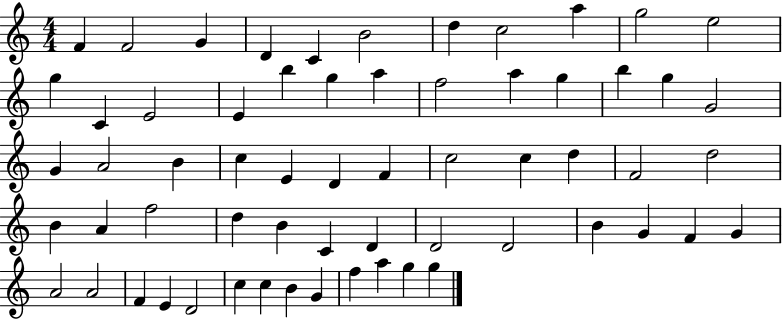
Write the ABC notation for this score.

X:1
T:
M:4/4
L:1/8
K:C
F2 F4 G2 | D2 C2 B4 | d2 c4 a2 | g4 e4 |
g2 C2 E4 | E2 b2 g2 a2 | f4 a2 g2 | b2 g2 G4 |
G2 A4 B2 | c2 E2 D2 F2 | c4 c2 d2 | F4 d4 |
B2 A2 f4 | d2 B2 C2 D2 | D4 D4 | B2 G2 F2 G2 |
A4 A4 | F2 E2 D4 | c2 c2 B2 G2 | f2 a2 g2 g2 |]